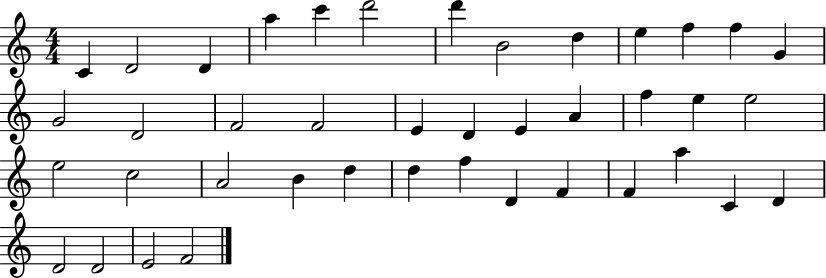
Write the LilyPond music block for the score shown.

{
  \clef treble
  \numericTimeSignature
  \time 4/4
  \key c \major
  c'4 d'2 d'4 | a''4 c'''4 d'''2 | d'''4 b'2 d''4 | e''4 f''4 f''4 g'4 | \break g'2 d'2 | f'2 f'2 | e'4 d'4 e'4 a'4 | f''4 e''4 e''2 | \break e''2 c''2 | a'2 b'4 d''4 | d''4 f''4 d'4 f'4 | f'4 a''4 c'4 d'4 | \break d'2 d'2 | e'2 f'2 | \bar "|."
}